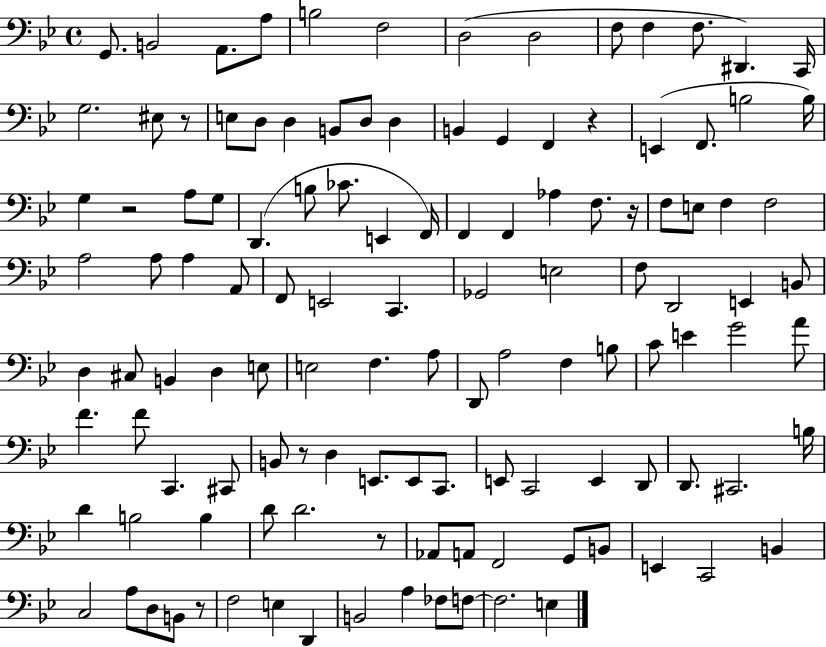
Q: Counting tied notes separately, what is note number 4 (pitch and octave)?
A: A3